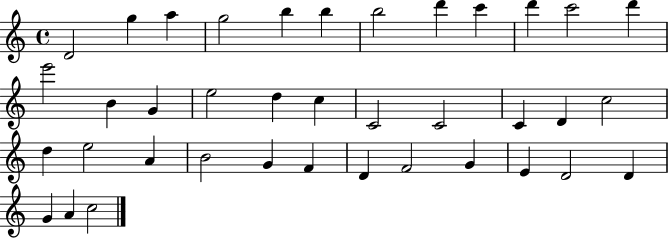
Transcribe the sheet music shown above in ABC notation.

X:1
T:
M:C
L:1/8
K:C
D4 g2 a2 | g4 b2 b2 | b4 d'2 c'2 | d'2 c'4 d'2 |
e'4 B2 G2 | e4 d2 c2 | C4 C4 | C2 D2 c4 |
d2 e4 A2 | B4 G2 F2 | D2 F4 G2 | E2 D4 D2 |
G2 A2 c4 |]